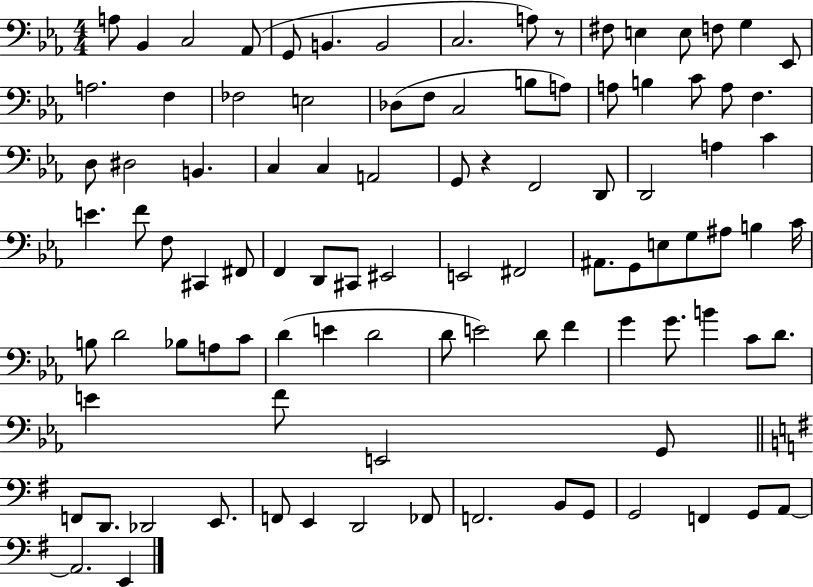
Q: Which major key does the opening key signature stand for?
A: Eb major